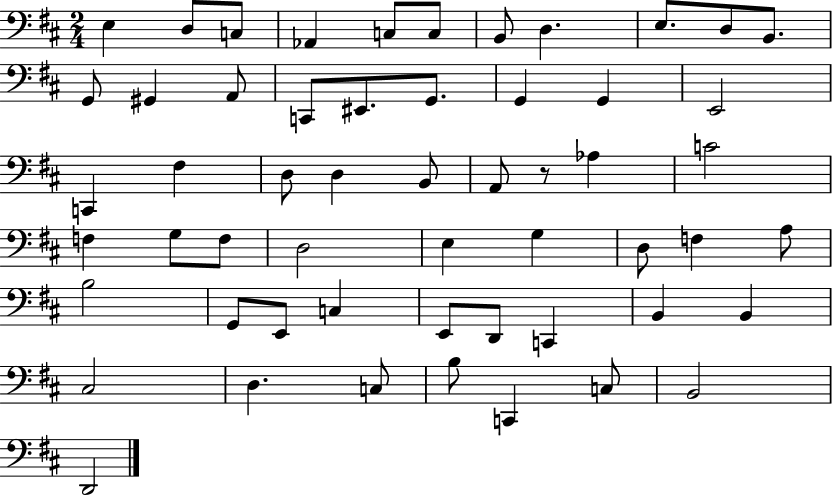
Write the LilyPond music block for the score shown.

{
  \clef bass
  \numericTimeSignature
  \time 2/4
  \key d \major
  e4 d8 c8 | aes,4 c8 c8 | b,8 d4. | e8. d8 b,8. | \break g,8 gis,4 a,8 | c,8 eis,8. g,8. | g,4 g,4 | e,2 | \break c,4 fis4 | d8 d4 b,8 | a,8 r8 aes4 | c'2 | \break f4 g8 f8 | d2 | e4 g4 | d8 f4 a8 | \break b2 | g,8 e,8 c4 | e,8 d,8 c,4 | b,4 b,4 | \break cis2 | d4. c8 | b8 c,4 c8 | b,2 | \break d,2 | \bar "|."
}